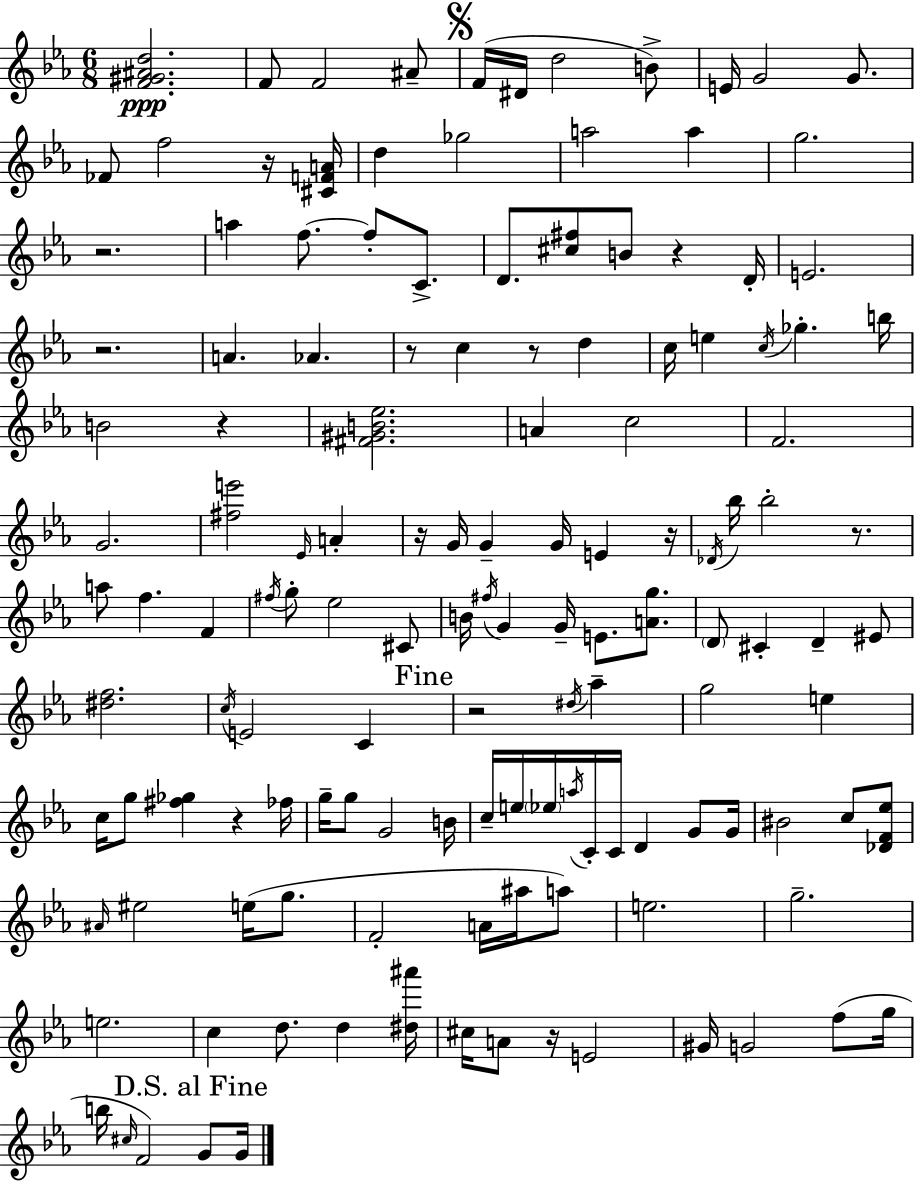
[F4,G#4,A#4,D5]/h. F4/e F4/h A#4/e F4/s D#4/s D5/h B4/e E4/s G4/h G4/e. Fb4/e F5/h R/s [C#4,F4,A4]/s D5/q Gb5/h A5/h A5/q G5/h. R/h. A5/q F5/e. F5/e C4/e. D4/e. [C#5,F#5]/e B4/e R/q D4/s E4/h. R/h. A4/q. Ab4/q. R/e C5/q R/e D5/q C5/s E5/q {C5/s} Gb5/q. B5/s B4/h R/q [F#4,G#4,B4,Eb5]/h. A4/q C5/h F4/h. G4/h. [F#5,E6]/h {Eb4/s} A4/q R/s G4/s G4/q G4/s E4/q R/s {Db4/s} Bb5/s Bb5/h R/e. A5/e F5/q. F4/q {F#5/s} G5/e Eb5/h C#4/e B4/s {F#5/s} G4/q G4/s E4/e. [A4,G5]/e. D4/e C#4/q D4/q E#4/e [D#5,F5]/h. {C5/s} E4/h C4/q R/h {D#5/s} Ab5/q G5/h E5/q C5/s G5/e [F#5,Gb5]/q R/q Fb5/s G5/s G5/e G4/h B4/s C5/s E5/s Eb5/s {A5/s} C4/s C4/s D4/q G4/e G4/s B#4/h C5/e [Db4,F4,Eb5]/e {A#4/s} E#5/h E5/s G5/e. F4/h A4/s A#5/s A5/e E5/h. G5/h. E5/h. C5/q D5/e. D5/q [D#5,A#6]/s C#5/s A4/e R/s E4/h G#4/s G4/h F5/e G5/s B5/s {C#5/s} F4/h G4/e G4/s